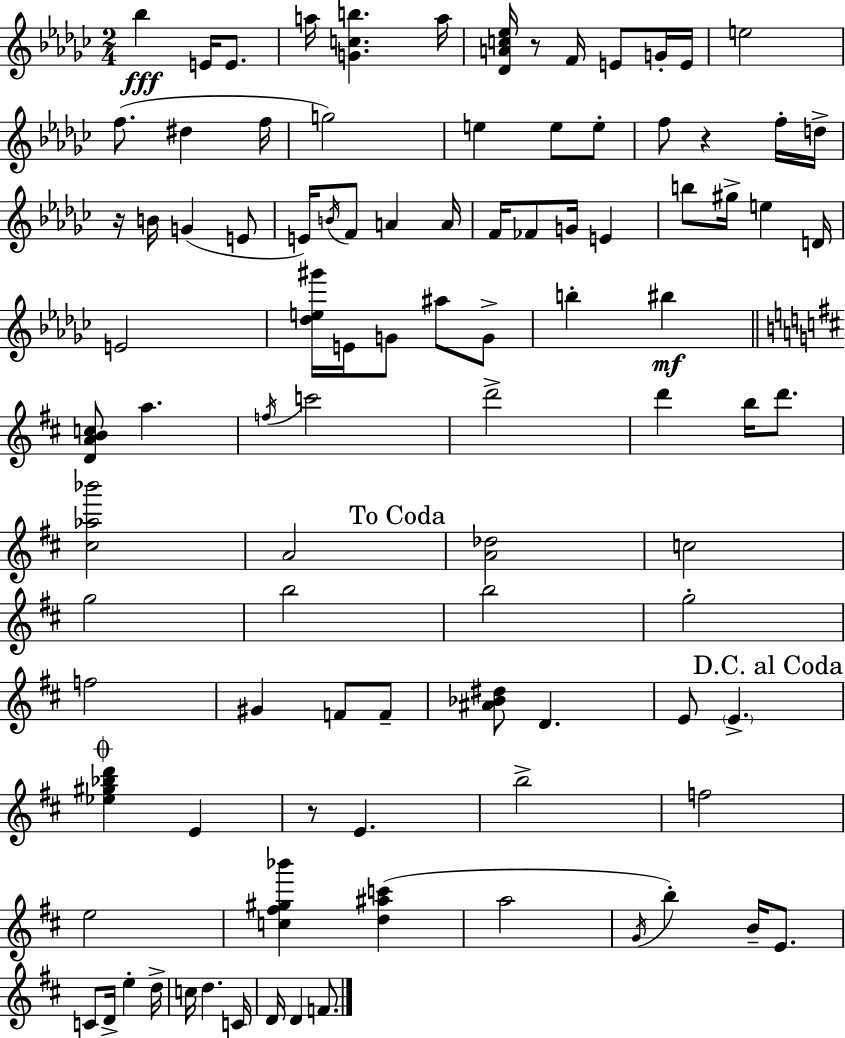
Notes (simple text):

Bb5/q E4/s E4/e. A5/s [G4,C5,B5]/q. A5/s [Db4,A4,C5,Eb5]/s R/e F4/s E4/e G4/s E4/s E5/h F5/e. D#5/q F5/s G5/h E5/q E5/e E5/e F5/e R/q F5/s D5/s R/s B4/s G4/q E4/e E4/s {B4/s} F4/e A4/q A4/s F4/s Fb4/e G4/s E4/q B5/e G#5/s E5/q D4/s E4/h [Db5,E5,G#6]/s E4/s G4/e A#5/e G4/e B5/q B#5/q [D4,A4,B4,C5]/e A5/q. {F5/s} C6/h D6/h D6/q B5/s D6/e. [C#5,Ab5,Bb6]/h A4/h [A4,Db5]/h C5/h G5/h B5/h B5/h G5/h F5/h G#4/q F4/e F4/e [A#4,Bb4,D#5]/e D4/q. E4/e E4/q. [Eb5,G#5,Bb5,D6]/q E4/q R/e E4/q. B5/h F5/h E5/h [C5,F#5,G#5,Bb6]/q [D5,A#5,C6]/q A5/h {G4/s} B5/q B4/s E4/e. C4/e D4/s E5/q D5/s C5/s D5/q. C4/s D4/s D4/q F4/e.